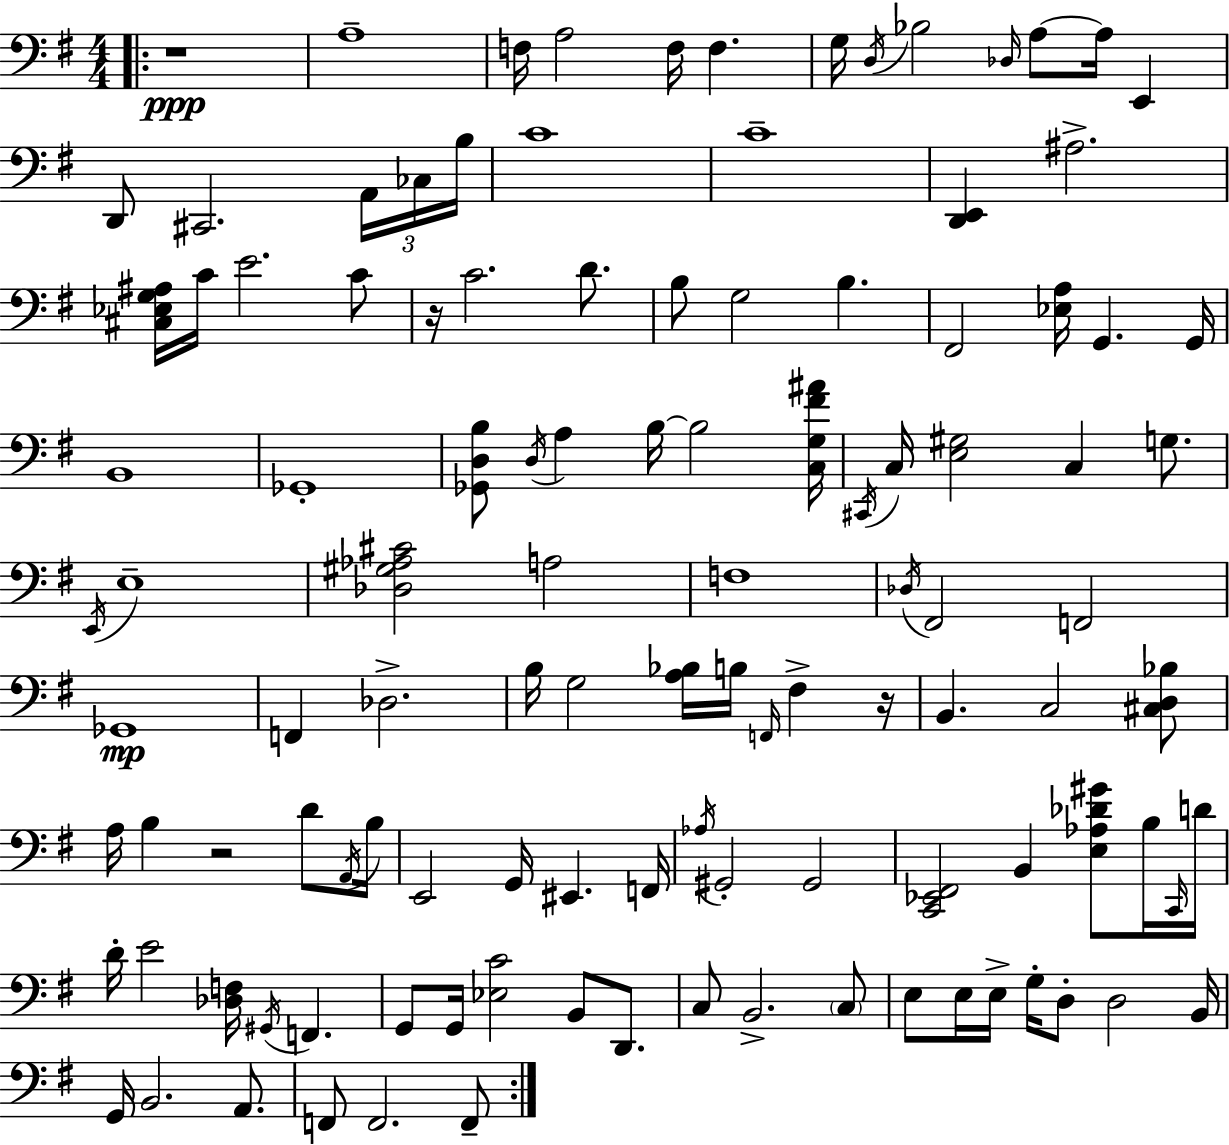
R/w A3/w F3/s A3/h F3/s F3/q. G3/s {D3/s} Bb3/h {Db3/s} A3/e A3/s E2/q D2/e C#2/h. 3(A2/s Cb3/s B3/s) C4/w C4/w [D2,E2]/q A#3/h. [C#3,Eb3,G3,A#3]/s C4/s E4/h. C4/e R/s C4/h. D4/e. B3/e G3/h B3/q. F#2/h [Eb3,A3]/s G2/q. G2/s B2/w Gb2/w [Gb2,D3,B3]/e {D3/s} A3/q B3/s B3/h [C3,G3,F#4,A#4]/s {C#2/s} C3/s [E3,G#3]/h C3/q G3/e. {E2/s} E3/w [Db3,G#3,Ab3,C#4]/h A3/h F3/w {Db3/s} F#2/h F2/h Gb2/w F2/q Db3/h. B3/s G3/h [A3,Bb3]/s B3/s {F2/s} F#3/q R/s B2/q. C3/h [C#3,D3,Bb3]/e A3/s B3/q R/h D4/e {A2/s} B3/s E2/h G2/s E#2/q. F2/s {Ab3/s} G#2/h G#2/h [C2,Eb2,F#2]/h B2/q [E3,Ab3,Db4,G#4]/e B3/s {C2/s} D4/s D4/s E4/h [Db3,F3]/s {G#2/s} F2/q. G2/e G2/s [Eb3,C4]/h B2/e D2/e. C3/e B2/h. C3/e E3/e E3/s E3/s G3/s D3/e D3/h B2/s G2/s B2/h. A2/e. F2/e F2/h. F2/e